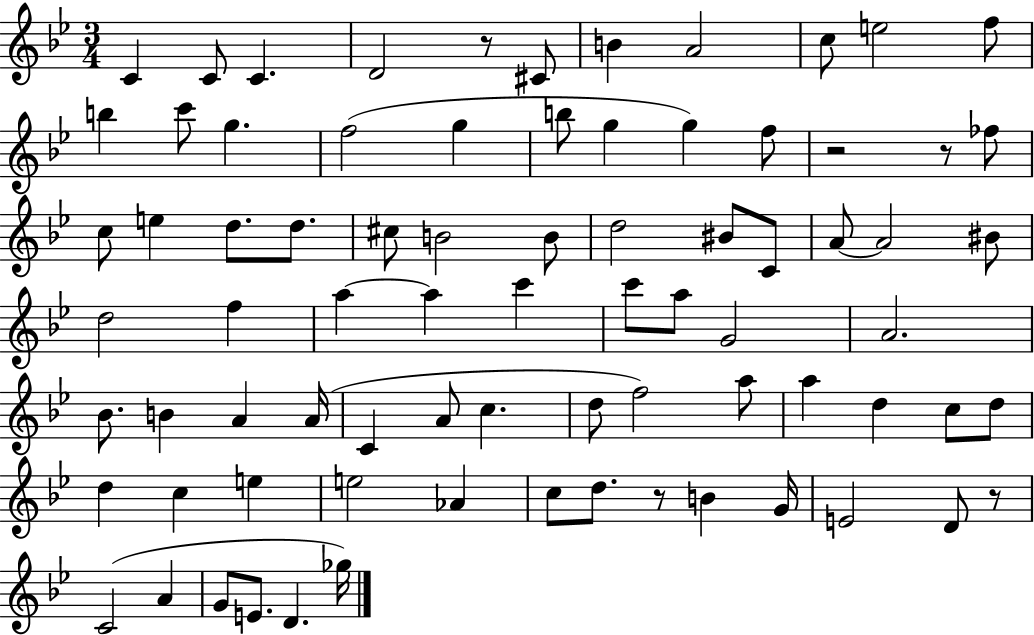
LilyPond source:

{
  \clef treble
  \numericTimeSignature
  \time 3/4
  \key bes \major
  c'4 c'8 c'4. | d'2 r8 cis'8 | b'4 a'2 | c''8 e''2 f''8 | \break b''4 c'''8 g''4. | f''2( g''4 | b''8 g''4 g''4) f''8 | r2 r8 fes''8 | \break c''8 e''4 d''8. d''8. | cis''8 b'2 b'8 | d''2 bis'8 c'8 | a'8~ a'2 bis'8 | \break d''2 f''4 | a''4~ a''4 c'''4 | c'''8 a''8 g'2 | a'2. | \break bes'8. b'4 a'4 a'16( | c'4 a'8 c''4. | d''8 f''2) a''8 | a''4 d''4 c''8 d''8 | \break d''4 c''4 e''4 | e''2 aes'4 | c''8 d''8. r8 b'4 g'16 | e'2 d'8 r8 | \break c'2( a'4 | g'8 e'8. d'4. ges''16) | \bar "|."
}